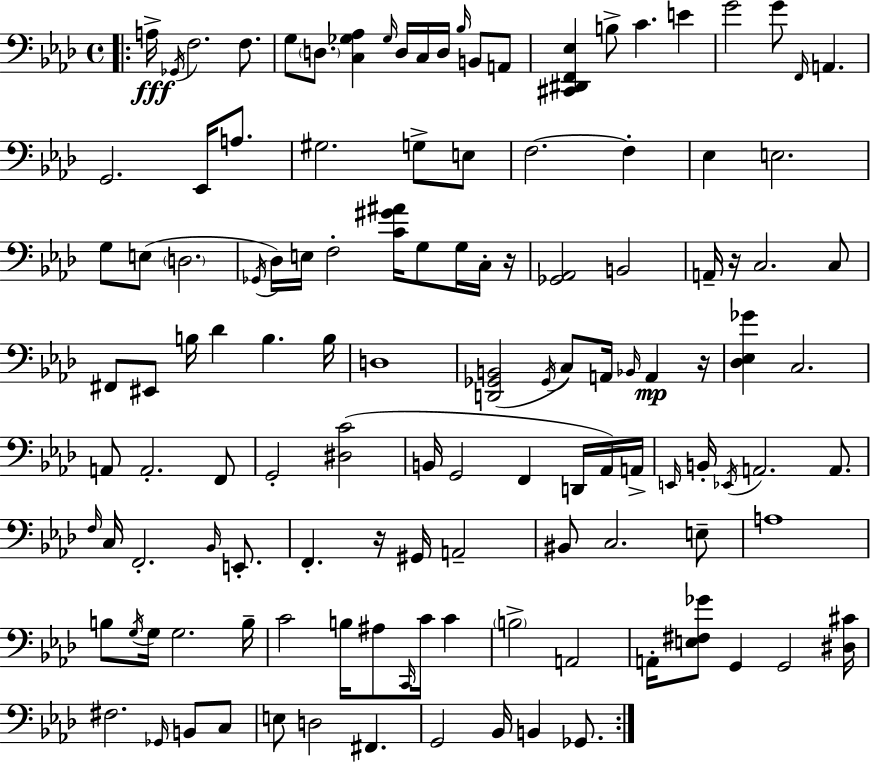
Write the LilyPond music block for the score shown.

{
  \clef bass
  \time 4/4
  \defaultTimeSignature
  \key aes \major
  \repeat volta 2 { \bar ".|:" a16->\fff \acciaccatura { ges,16 } f2. f8. | g8 \parenthesize d8. <c ges aes>4 \grace { ges16 } d16 c16 d16 \grace { bes16 } b,8 a,8 | <cis, dis, f, ees>4 b8-> c'4. e'4 | g'2 g'8 \grace { f,16 } a,4. | \break g,2. ees,16 a8. | gis2. g8-> e8 | f2.~ f4-. | ees4 e2. | \break g8 e8( \parenthesize d2. | \acciaccatura { ges,16 } des16) e16 f2-. <c' gis' ais'>16 g8 g16 c16-. r16 | <ges, aes,>2 b,2 | a,16-- r16 c2. c8 | \break fis,8 eis,8 b16 des'4 b4. b16 | d1 | <d, ges, b,>2( \acciaccatura { ges,16 } c8) a,16 \grace { bes,16 } a,4\mp r16 | <des ees ges'>4 c2. | \break a,8 a,2.-. f,8 | g,2-. <dis c'>2( | b,16 g,2 f,4 d,16 aes,16) a,16-> | \grace { e,16 } b,16-. \acciaccatura { ees,16 } a,2. a,8. | \break \grace { f16 } c16 f,2.-. \grace { bes,16 } e,8.-. | f,4.-. r16 gis,16 a,2-- | bis,8 c2. e8-- | a1 | \break b8 \acciaccatura { g16 } g16 g2. b16-- | c'2 b16 ais8 \grace { c,16 } c'16 c'4 | \parenthesize b2-> a,2 | a,16-. <e fis ges'>8 g,4 g,2 <dis cis'>16 | \break fis2. \grace { ges,16 } b,8 c8 | e8 d2 fis,4. | g,2 bes,16 b,4 ges,8. | }
}